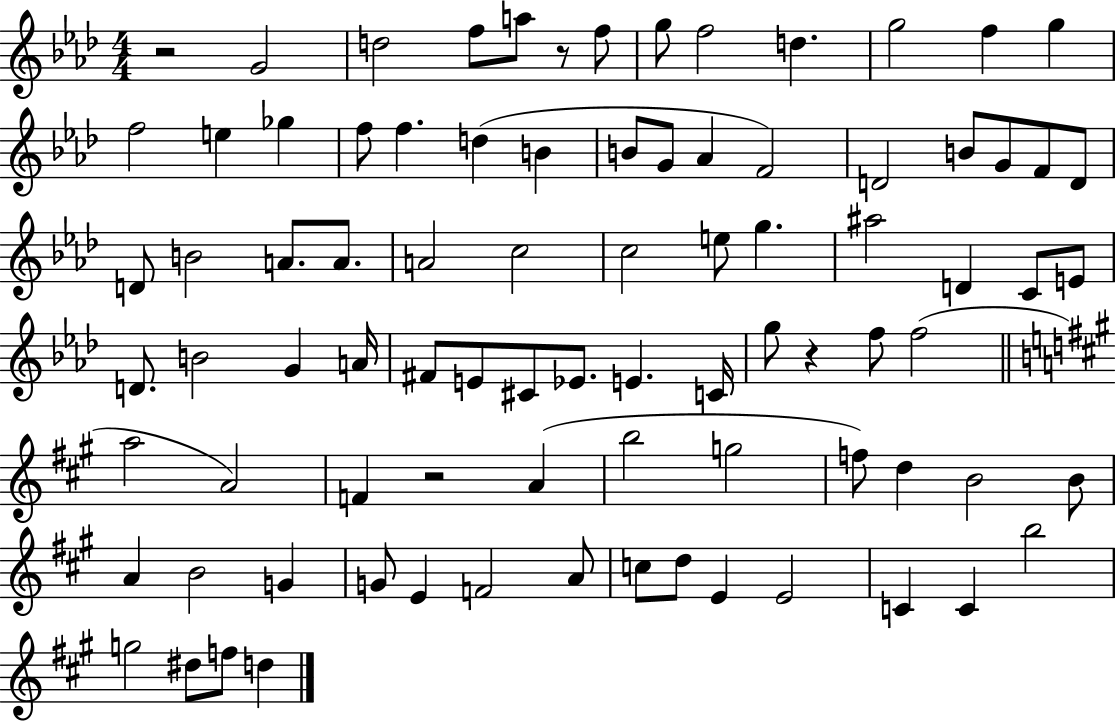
{
  \clef treble
  \numericTimeSignature
  \time 4/4
  \key aes \major
  r2 g'2 | d''2 f''8 a''8 r8 f''8 | g''8 f''2 d''4. | g''2 f''4 g''4 | \break f''2 e''4 ges''4 | f''8 f''4. d''4( b'4 | b'8 g'8 aes'4 f'2) | d'2 b'8 g'8 f'8 d'8 | \break d'8 b'2 a'8. a'8. | a'2 c''2 | c''2 e''8 g''4. | ais''2 d'4 c'8 e'8 | \break d'8. b'2 g'4 a'16 | fis'8 e'8 cis'8 ees'8. e'4. c'16 | g''8 r4 f''8 f''2( | \bar "||" \break \key a \major a''2 a'2) | f'4 r2 a'4( | b''2 g''2 | f''8) d''4 b'2 b'8 | \break a'4 b'2 g'4 | g'8 e'4 f'2 a'8 | c''8 d''8 e'4 e'2 | c'4 c'4 b''2 | \break g''2 dis''8 f''8 d''4 | \bar "|."
}